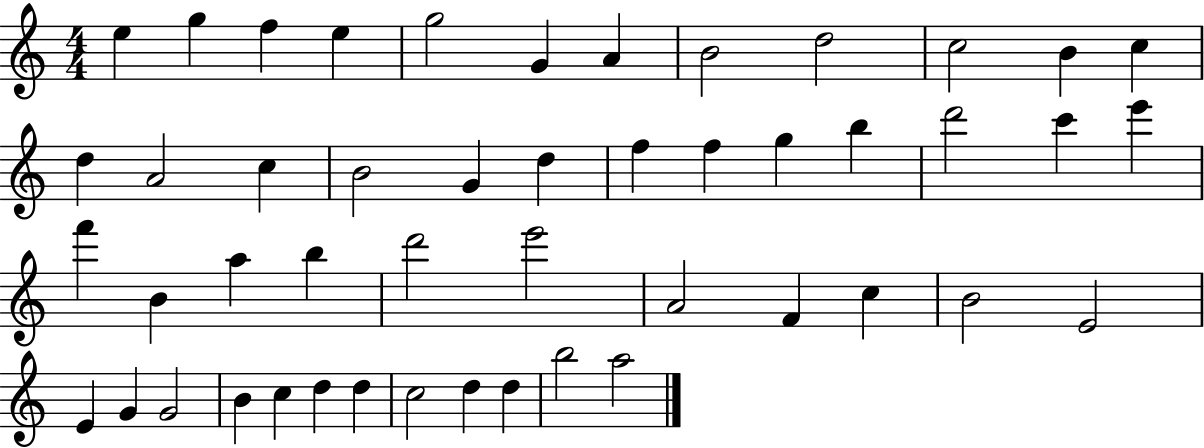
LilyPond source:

{
  \clef treble
  \numericTimeSignature
  \time 4/4
  \key c \major
  e''4 g''4 f''4 e''4 | g''2 g'4 a'4 | b'2 d''2 | c''2 b'4 c''4 | \break d''4 a'2 c''4 | b'2 g'4 d''4 | f''4 f''4 g''4 b''4 | d'''2 c'''4 e'''4 | \break f'''4 b'4 a''4 b''4 | d'''2 e'''2 | a'2 f'4 c''4 | b'2 e'2 | \break e'4 g'4 g'2 | b'4 c''4 d''4 d''4 | c''2 d''4 d''4 | b''2 a''2 | \break \bar "|."
}